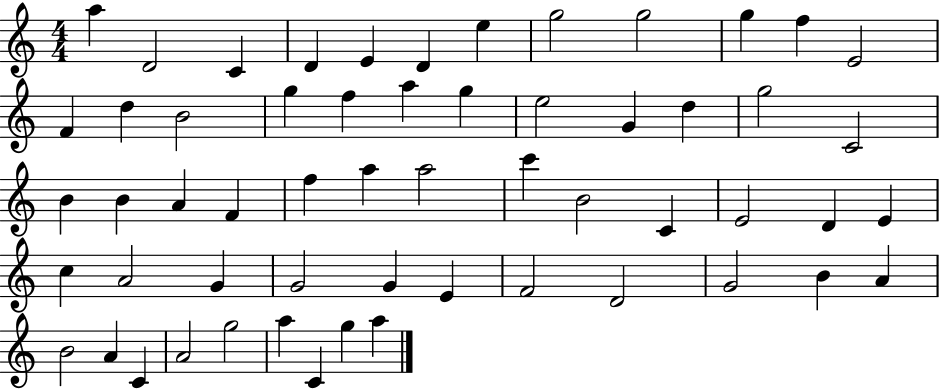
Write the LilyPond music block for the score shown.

{
  \clef treble
  \numericTimeSignature
  \time 4/4
  \key c \major
  a''4 d'2 c'4 | d'4 e'4 d'4 e''4 | g''2 g''2 | g''4 f''4 e'2 | \break f'4 d''4 b'2 | g''4 f''4 a''4 g''4 | e''2 g'4 d''4 | g''2 c'2 | \break b'4 b'4 a'4 f'4 | f''4 a''4 a''2 | c'''4 b'2 c'4 | e'2 d'4 e'4 | \break c''4 a'2 g'4 | g'2 g'4 e'4 | f'2 d'2 | g'2 b'4 a'4 | \break b'2 a'4 c'4 | a'2 g''2 | a''4 c'4 g''4 a''4 | \bar "|."
}